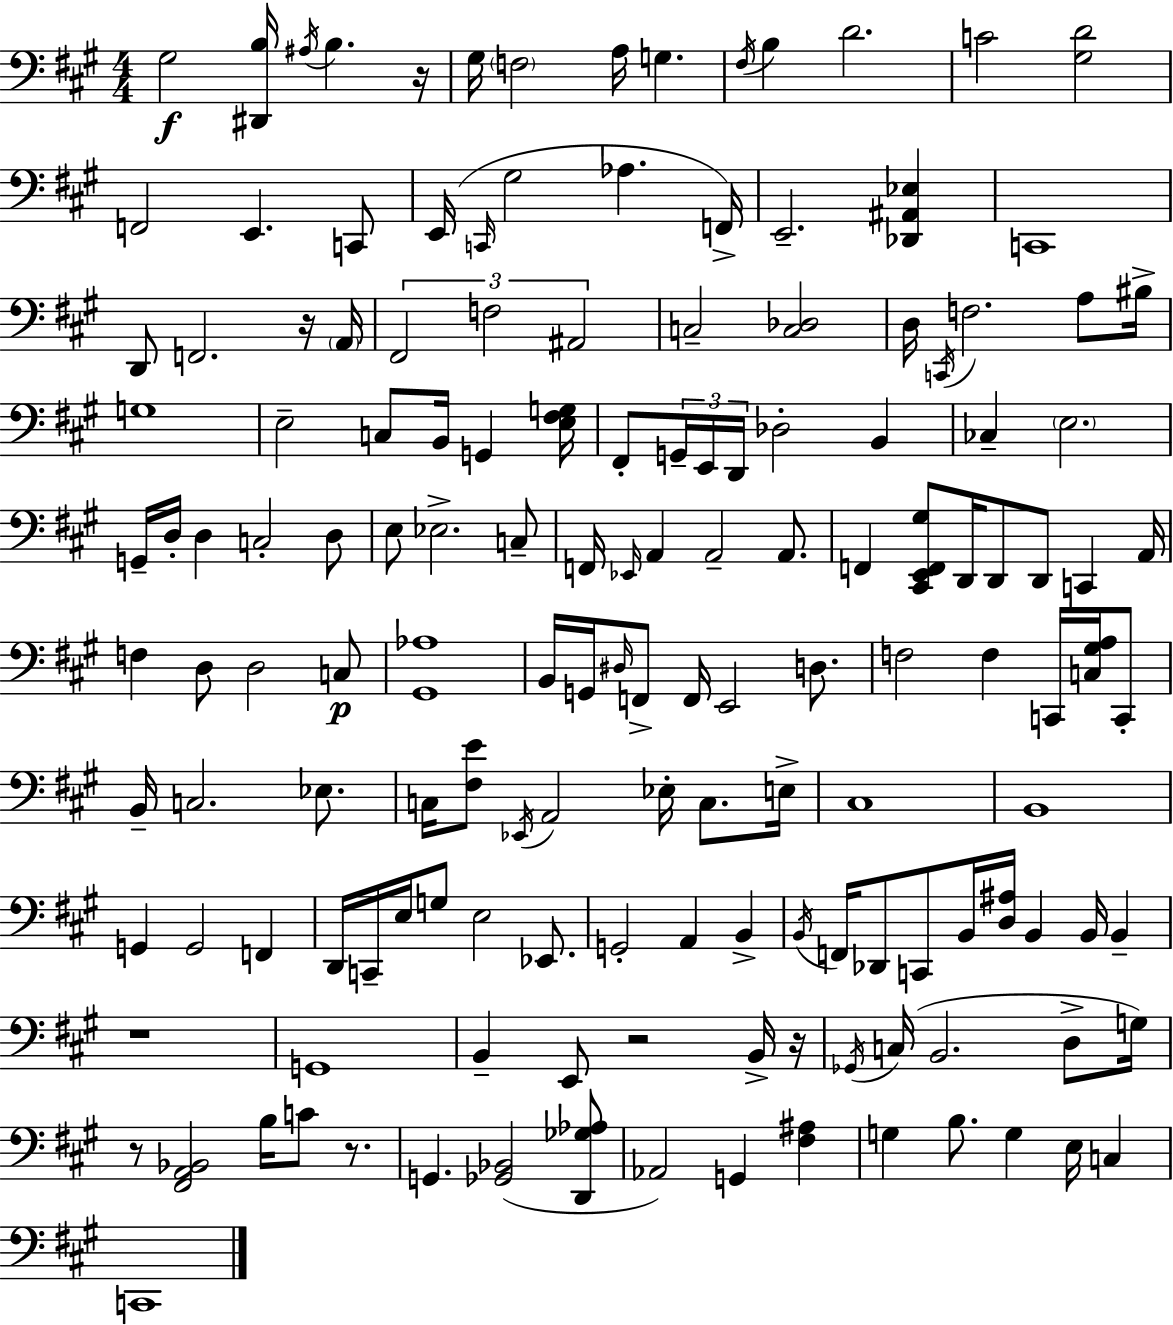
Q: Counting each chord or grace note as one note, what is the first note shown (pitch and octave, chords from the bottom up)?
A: G#3